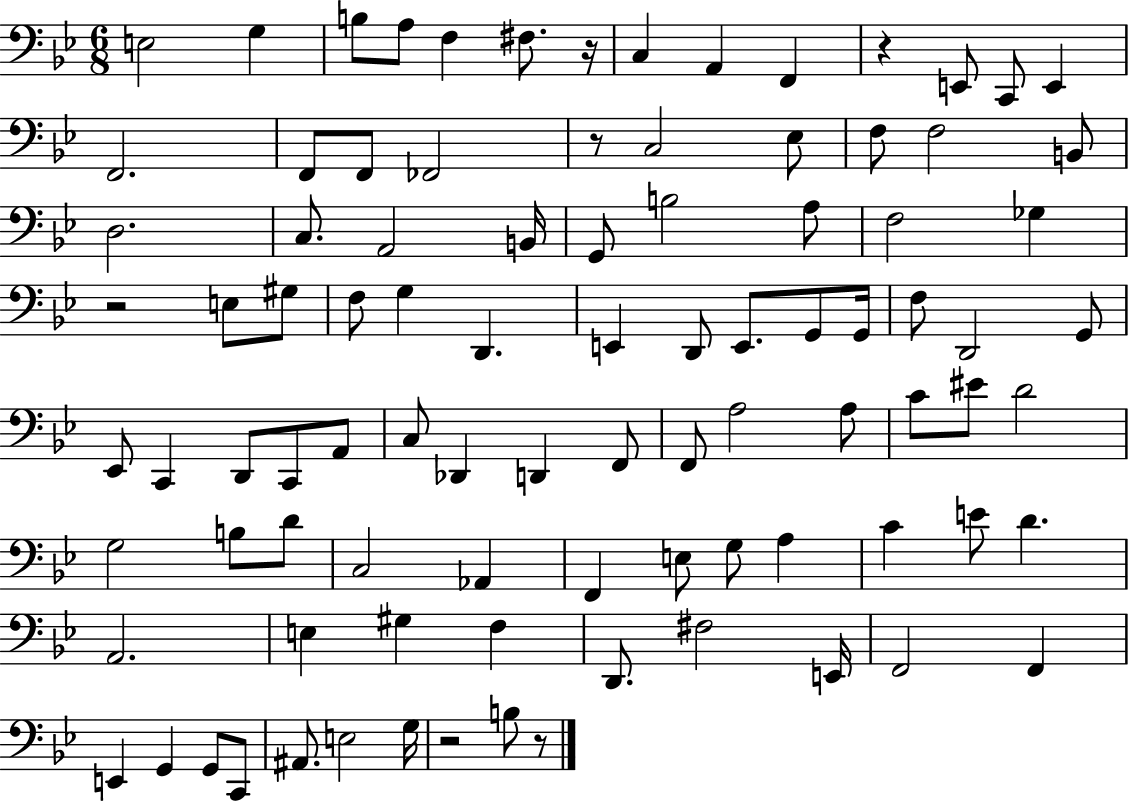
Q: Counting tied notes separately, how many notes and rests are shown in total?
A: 93